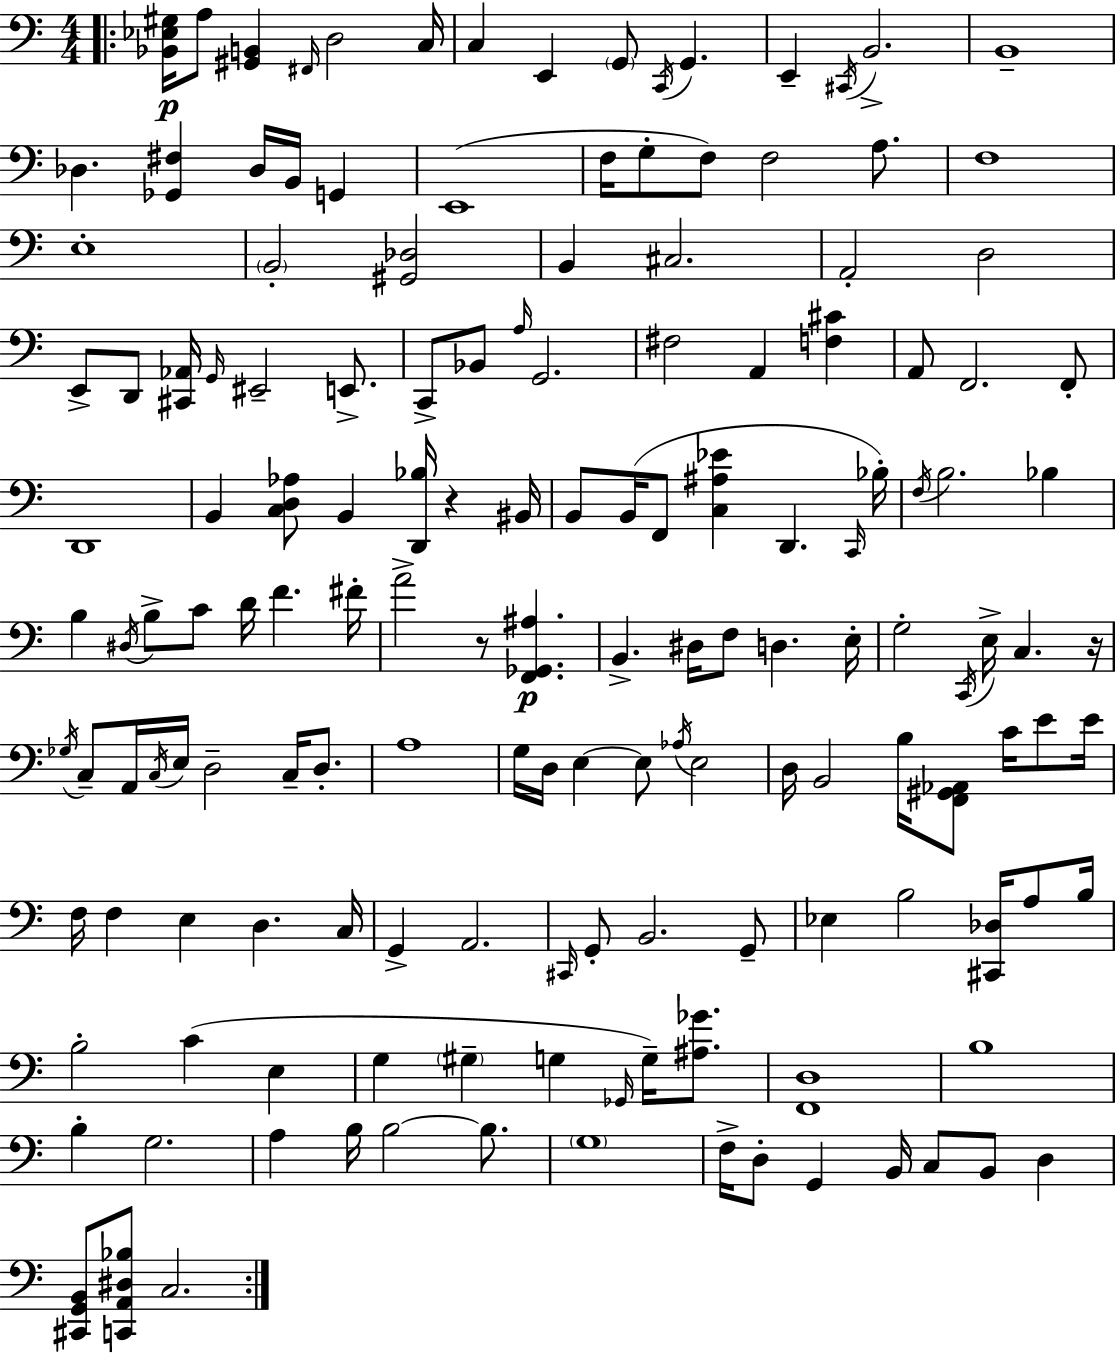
{
  \clef bass
  \numericTimeSignature
  \time 4/4
  \key a \minor
  \repeat volta 2 { \bar ".|:" <bes, ees gis>16\p a8 <gis, b,>4 \grace { fis,16 } d2 c16 | c4 e,4 \parenthesize g,8 \acciaccatura { c,16 } g,4. | e,4-- \acciaccatura { cis,16 } b,2.-> | b,1-- | \break des4. <ges, fis>4 des16 b,16 g,4 | e,1( | f16 g8-. f8) f2 a8. | f1 | \break e1-. | \parenthesize b,2-. <gis, des>2 | b,4 cis2. | a,2-. d2 | \break e,8-> d,8 <cis, aes,>16 \grace { g,16 } eis,2-- e,8.-> | c,8-> bes,8 \grace { a16 } g,2. | fis2 a,4 <f cis'>4 | a,8 f,2. f,8-. | \break d,1 | b,4 <c d aes>8 b,4 <d, bes>16 r4 bis,16 | b,8 b,16( f,8 <c ais ees'>4 d,4. \grace { c,16 }) bes16-. | \acciaccatura { f16 } b2. bes4 | \break b4 \acciaccatura { dis16 } b8-> c'8 d'16 f'4. fis'16-. | a'2-> r8 <f, ges, ais>4.\p | b,4.-> dis16 f8 d4. e16-. | g2-. \acciaccatura { c,16 } e16-> c4. r16 | \break \acciaccatura { ges16 } c8-- a,16 \acciaccatura { c16 } e16 d2-- c16-- d8.-. | a1 | g16 d16 e4~ e8 \acciaccatura { aes16 } e2 | d16 b,2 b16 <f, gis, aes,>8 c'16 e'8 e'16 | \break f16 f4 e4 d4. c16 | g,4-> a,2. | \grace { cis,16 } g,8-. b,2. g,8-- | ees4 b2 <cis, des>16 a8 b16 | \break b2-. c'4( e4 | g4 \parenthesize gis4-- g4 \grace { ges,16 }) g16-- <ais ges'>8. | <f, d>1 | b1 | \break b4-. g2. | a4 b16 b2~ b8. | \parenthesize g1 | f16-> d8-. g,4 b,16 c8 b,8 d4 | \break <cis, g, b,>8 <c, a, dis bes>8 c2. | }
}